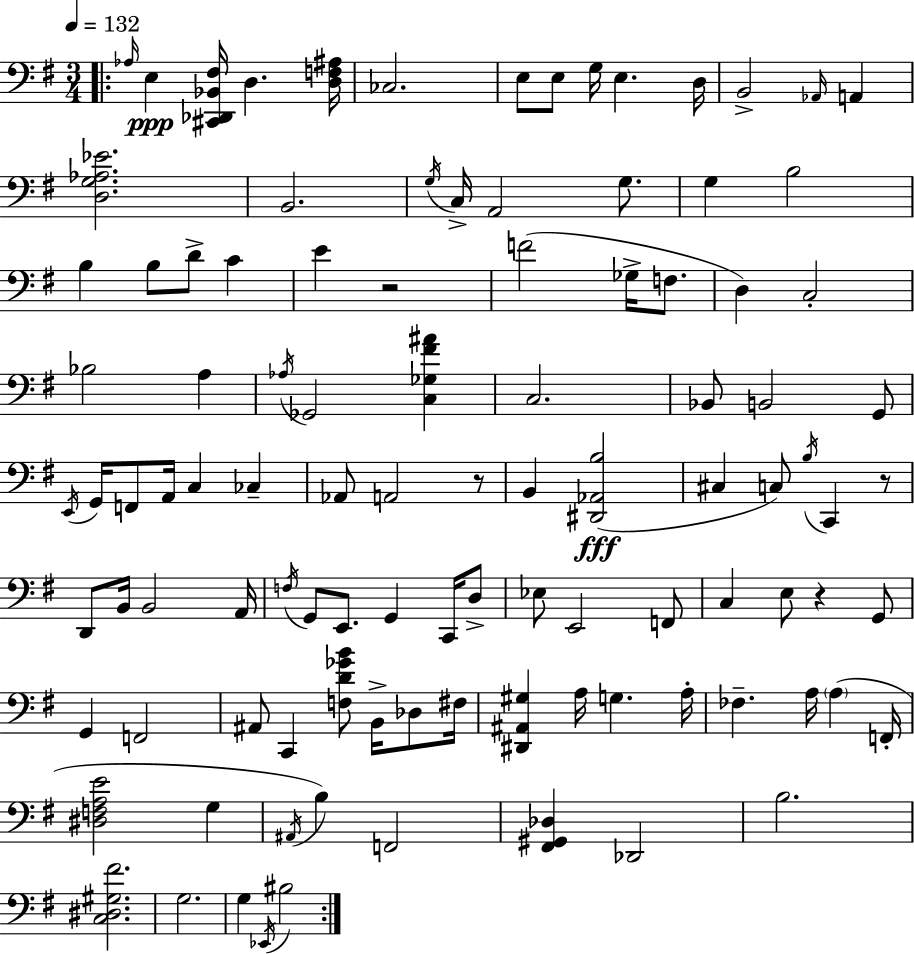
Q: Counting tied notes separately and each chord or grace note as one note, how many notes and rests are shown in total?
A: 104